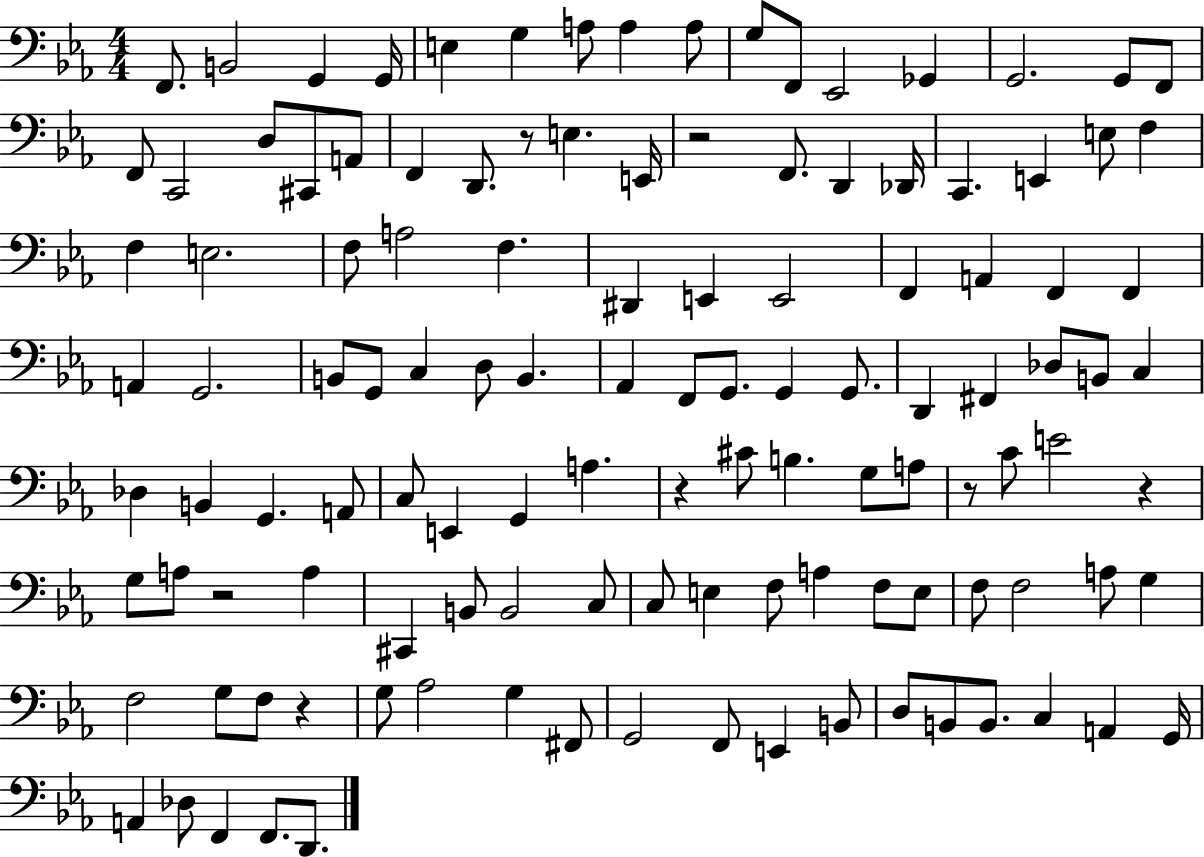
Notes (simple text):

F2/e. B2/h G2/q G2/s E3/q G3/q A3/e A3/q A3/e G3/e F2/e Eb2/h Gb2/q G2/h. G2/e F2/e F2/e C2/h D3/e C#2/e A2/e F2/q D2/e. R/e E3/q. E2/s R/h F2/e. D2/q Db2/s C2/q. E2/q E3/e F3/q F3/q E3/h. F3/e A3/h F3/q. D#2/q E2/q E2/h F2/q A2/q F2/q F2/q A2/q G2/h. B2/e G2/e C3/q D3/e B2/q. Ab2/q F2/e G2/e. G2/q G2/e. D2/q F#2/q Db3/e B2/e C3/q Db3/q B2/q G2/q. A2/e C3/e E2/q G2/q A3/q. R/q C#4/e B3/q. G3/e A3/e R/e C4/e E4/h R/q G3/e A3/e R/h A3/q C#2/q B2/e B2/h C3/e C3/e E3/q F3/e A3/q F3/e E3/e F3/e F3/h A3/e G3/q F3/h G3/e F3/e R/q G3/e Ab3/h G3/q F#2/e G2/h F2/e E2/q B2/e D3/e B2/e B2/e. C3/q A2/q G2/s A2/q Db3/e F2/q F2/e. D2/e.